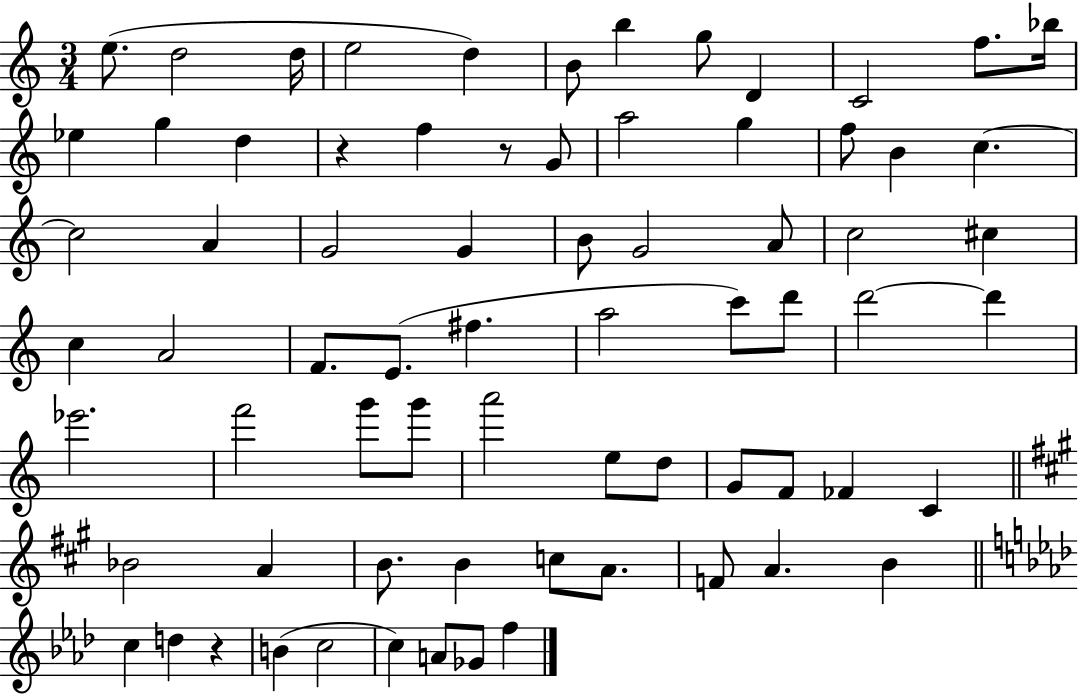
E5/e. D5/h D5/s E5/h D5/q B4/e B5/q G5/e D4/q C4/h F5/e. Bb5/s Eb5/q G5/q D5/q R/q F5/q R/e G4/e A5/h G5/q F5/e B4/q C5/q. C5/h A4/q G4/h G4/q B4/e G4/h A4/e C5/h C#5/q C5/q A4/h F4/e. E4/e. F#5/q. A5/h C6/e D6/e D6/h D6/q Eb6/h. F6/h G6/e G6/e A6/h E5/e D5/e G4/e F4/e Fb4/q C4/q Bb4/h A4/q B4/e. B4/q C5/e A4/e. F4/e A4/q. B4/q C5/q D5/q R/q B4/q C5/h C5/q A4/e Gb4/e F5/q